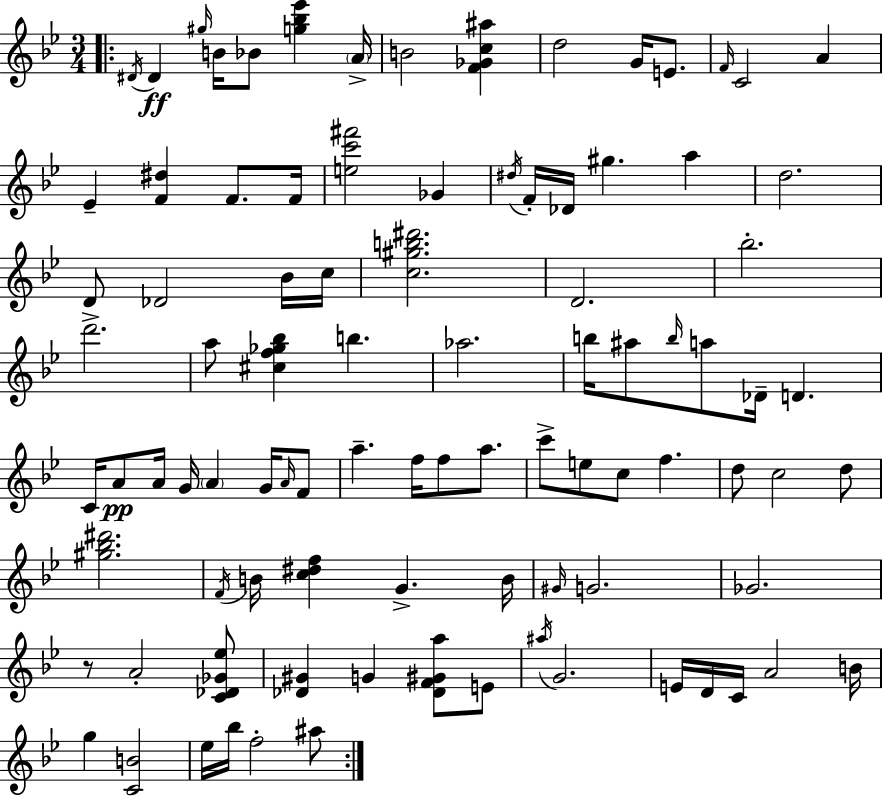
{
  \clef treble
  \numericTimeSignature
  \time 3/4
  \key g \minor
  \repeat volta 2 { \bar ".|:" \acciaccatura { dis'16 }\ff dis'4 \grace { gis''16 } b'16 bes'8 <g'' bes'' ees'''>4 \parenthesize a'16-> | b'2 <f' ges' c'' ais''>4 | d''2 g'16 e'8. | \grace { f'16 } c'2 a'4 | \break ees'4-- <f' dis''>4 f'8. f'16 | <e'' c''' fis'''>2 ges'4 | \acciaccatura { dis''16 } f'16-. des'16 gis''4. a''4 | d''2. | \break d'8 des'2 bes'16 c''16 | <c'' gis'' b'' dis'''>2. | d'2. | bes''2.-. | \break d'''2.-> | a''8 <cis'' f'' ges'' bes''>4 b''4. | aes''2. | b''16 ais''8 \grace { b''16 } a''8 des'16-- d'4. | \break c'16 a'8\pp a'16 g'16 \parenthesize a'4 g'16 \grace { a'16 } f'8 | a''4.-- f''16 f''8 a''8. | c'''8-> e''8 c''8 f''4. | d''8 c''2 d''8 | \break <gis'' bes'' dis'''>2. | \acciaccatura { f'16 } b'16 <c'' dis'' f''>4 g'4.-> b'16 | \grace { gis'16 } g'2. | ges'2. | \break r8 a'2-. <c' des' ges' ees''>8 | <des' gis'>4 g'4 <des' f' gis' a''>8 e'8 | \acciaccatura { ais''16 } g'2. | e'16 d'16 c'16 a'2 b'16 | \break g''4 <c' b'>2 | ees''16 bes''16 f''2-. ais''8 | }
}